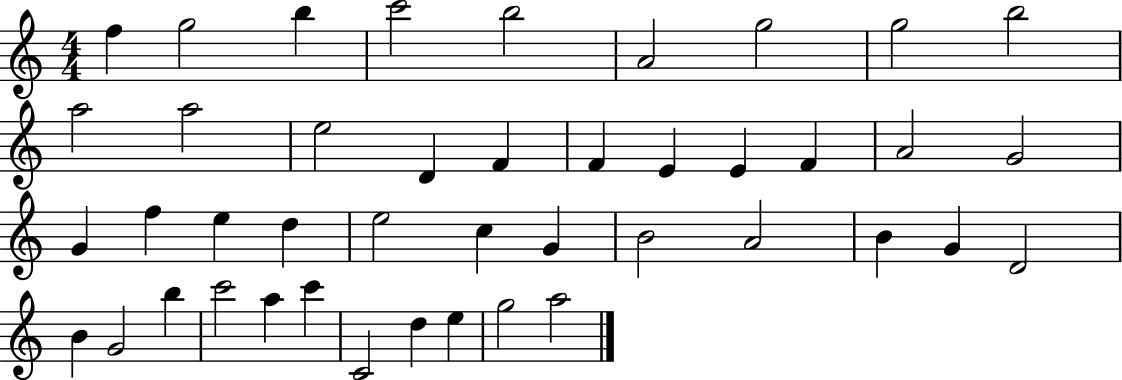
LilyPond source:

{
  \clef treble
  \numericTimeSignature
  \time 4/4
  \key c \major
  f''4 g''2 b''4 | c'''2 b''2 | a'2 g''2 | g''2 b''2 | \break a''2 a''2 | e''2 d'4 f'4 | f'4 e'4 e'4 f'4 | a'2 g'2 | \break g'4 f''4 e''4 d''4 | e''2 c''4 g'4 | b'2 a'2 | b'4 g'4 d'2 | \break b'4 g'2 b''4 | c'''2 a''4 c'''4 | c'2 d''4 e''4 | g''2 a''2 | \break \bar "|."
}